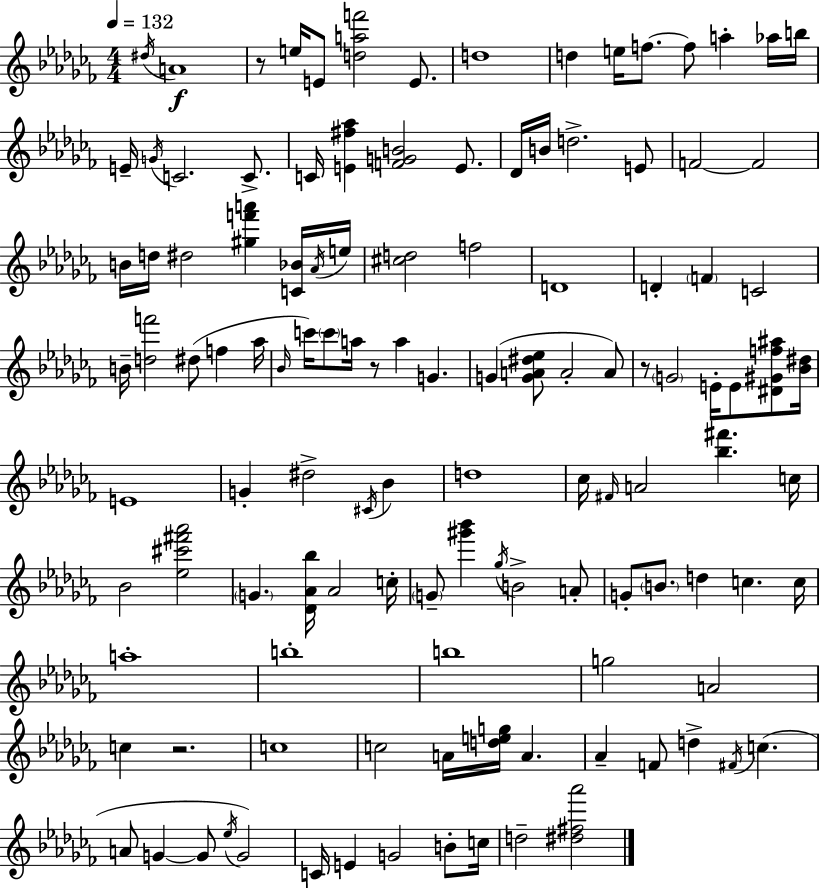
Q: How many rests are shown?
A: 4